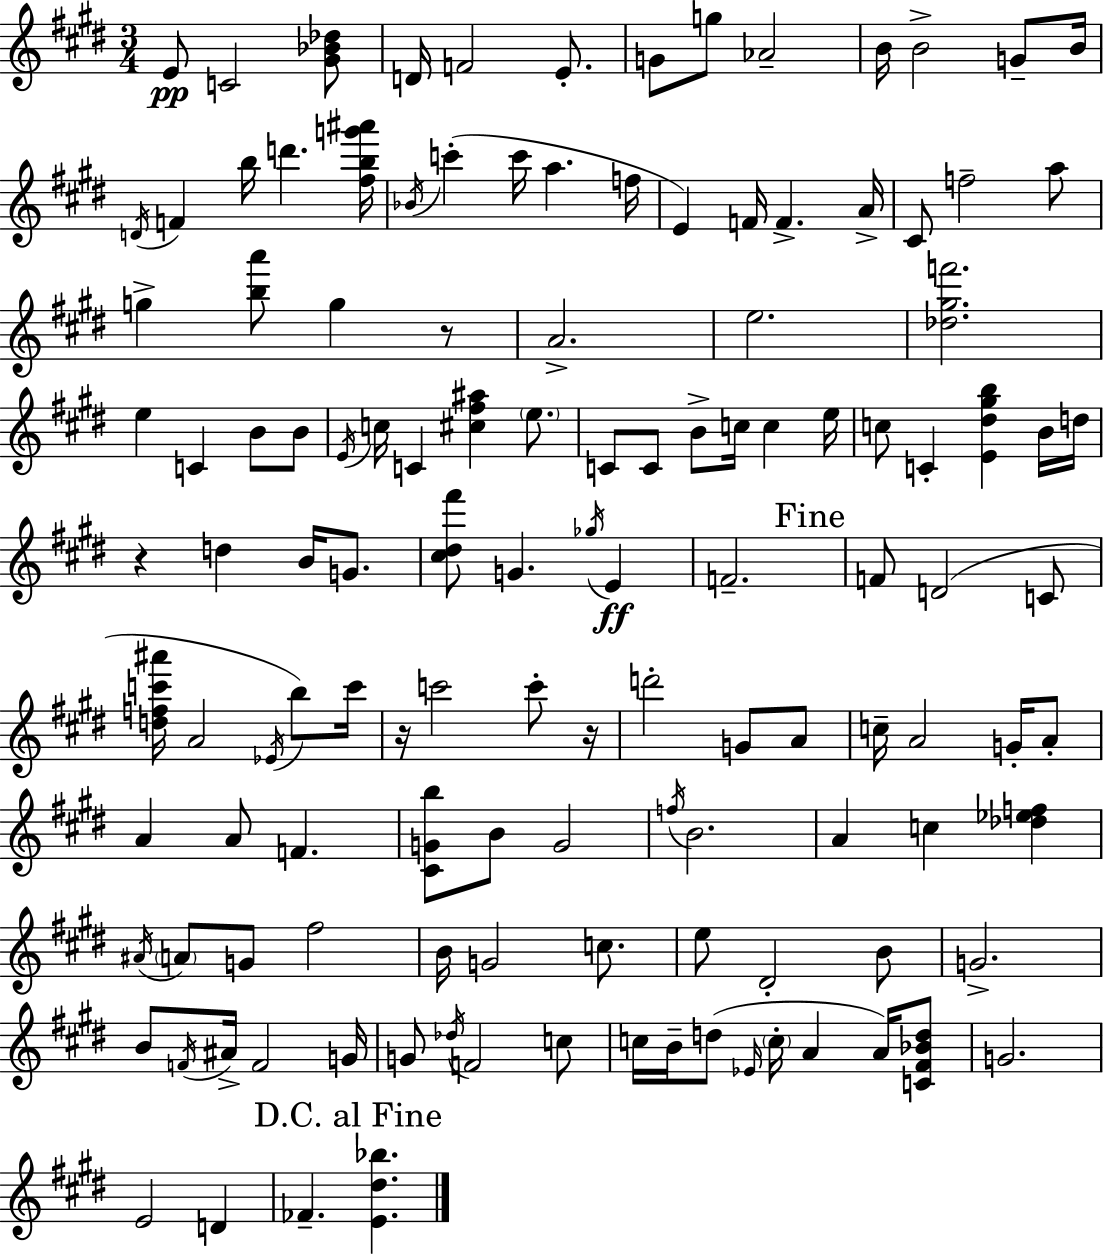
{
  \clef treble
  \numericTimeSignature
  \time 3/4
  \key e \major
  e'8\pp c'2 <gis' bes' des''>8 | d'16 f'2 e'8.-. | g'8 g''8 aes'2-- | b'16 b'2-> g'8-- b'16 | \break \acciaccatura { d'16 } f'4 b''16 d'''4. <fis'' b'' g''' ais'''>16 | \acciaccatura { bes'16 }( c'''4-. c'''16 a''4. f''16 | e'4) f'16 f'4.-> a'16-> | cis'8 f''2-- a''8 | \break g''4-> <b'' a'''>8 g''4 r8 | a'2.-> | e''2. | <des'' gis'' f'''>2. | \break e''4 c'4 b'8 b'8 | \acciaccatura { e'16 } c''16 c'4 <cis'' fis'' ais''>4 \parenthesize e''8. | c'8 c'8 b'8-> c''16 c''4 e''16 | c''8 c'4-. <e' dis'' gis'' b''>4 b'16 d''16 | \break r4 d''4 b'16 g'8. | <cis'' dis'' fis'''>8 g'4. \acciaccatura { ges''16 } e'4\ff | f'2.-- | \once \override Score.RehearsalMark.break-visibility = #begin-of-line-invisible \once \override Score.RehearsalMark.self-alignment-X = #RIGHT \mark "Fine" f'8 d'2( c'8 | \break <d'' f'' c''' ais'''>16 a'2 \acciaccatura { ees'16 } b''8) c'''16 | r16 c'''2 c'''8-. r16 | d'''2-. g'8 a'8 | c''16-- a'2 g'16-. a'8-. | \break a'4 a'8 f'4. | <cis' g' b''>8 b'8 g'2 | \acciaccatura { f''16 } b'2. | a'4 c''4 <des'' ees'' f''>4 | \break \acciaccatura { ais'16 } \parenthesize a'8 g'8 fis''2 | b'16 g'2 c''8. | e''8 dis'2-. b'8 | g'2.-> | \break b'8 \acciaccatura { f'16 } ais'16-> f'2 g'16 | g'8 \acciaccatura { des''16 } f'2 c''8 | c''16 b'16-- d''8( \grace { ees'16 } \parenthesize c''16-. a'4 a'16) <c' fis' bes' d''>8 | g'2. | \break e'2 d'4 | fes'4.-- <e' dis'' bes''>4. | \once \override Score.RehearsalMark.break-visibility = #begin-of-line-invisible \once \override Score.RehearsalMark.self-alignment-X = #RIGHT \mark "D.C. al Fine" \bar "|."
}